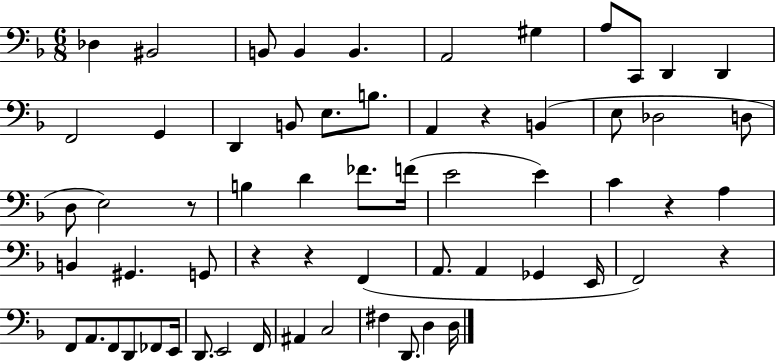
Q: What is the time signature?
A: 6/8